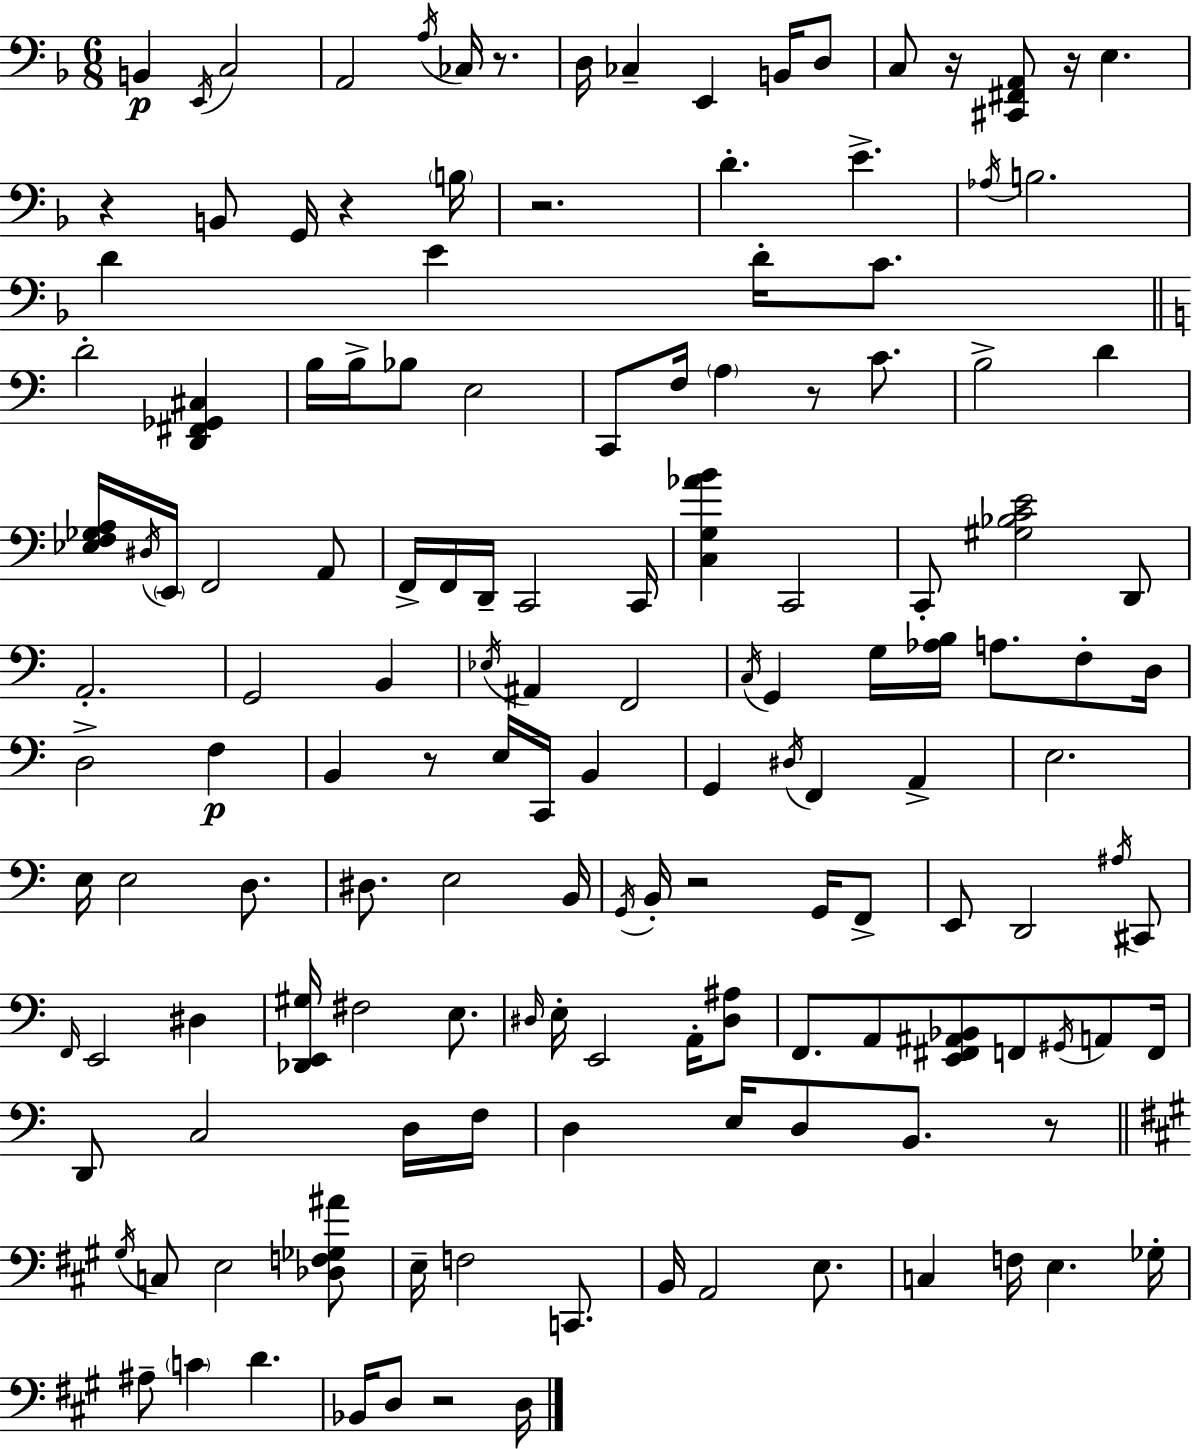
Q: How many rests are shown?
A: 11